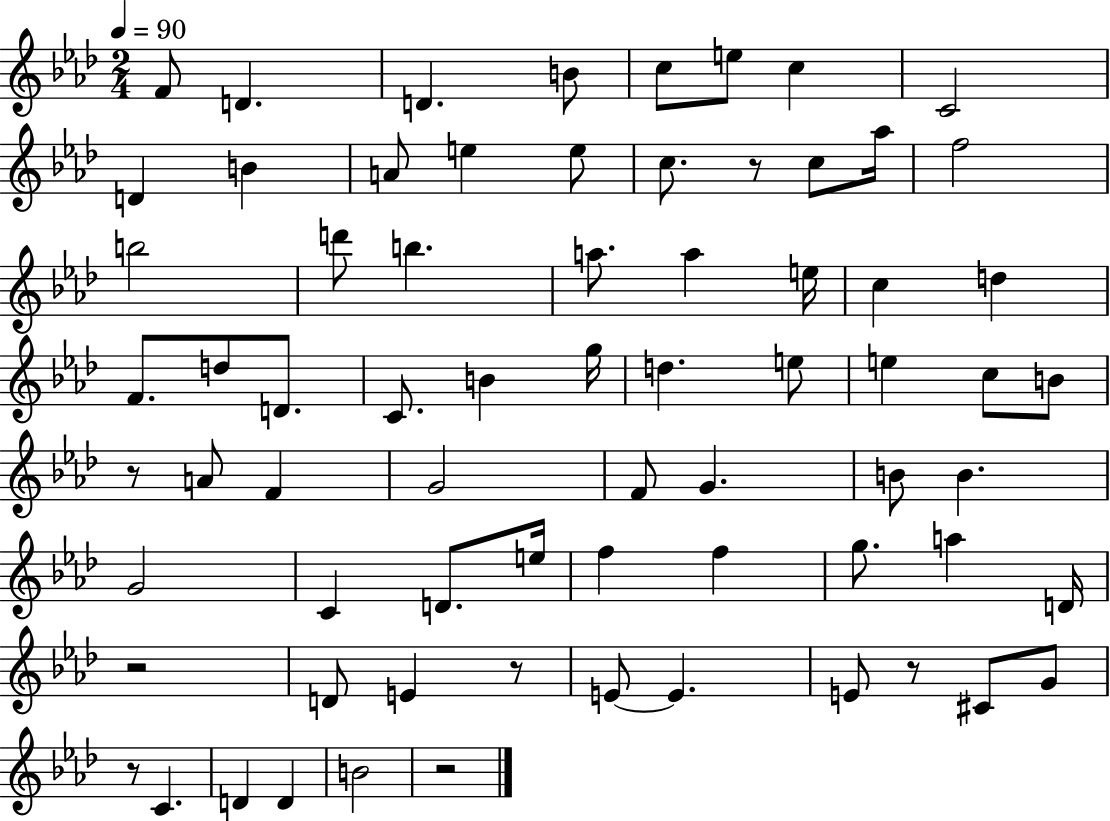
F4/e D4/q. D4/q. B4/e C5/e E5/e C5/q C4/h D4/q B4/q A4/e E5/q E5/e C5/e. R/e C5/e Ab5/s F5/h B5/h D6/e B5/q. A5/e. A5/q E5/s C5/q D5/q F4/e. D5/e D4/e. C4/e. B4/q G5/s D5/q. E5/e E5/q C5/e B4/e R/e A4/e F4/q G4/h F4/e G4/q. B4/e B4/q. G4/h C4/q D4/e. E5/s F5/q F5/q G5/e. A5/q D4/s R/h D4/e E4/q R/e E4/e E4/q. E4/e R/e C#4/e G4/e R/e C4/q. D4/q D4/q B4/h R/h